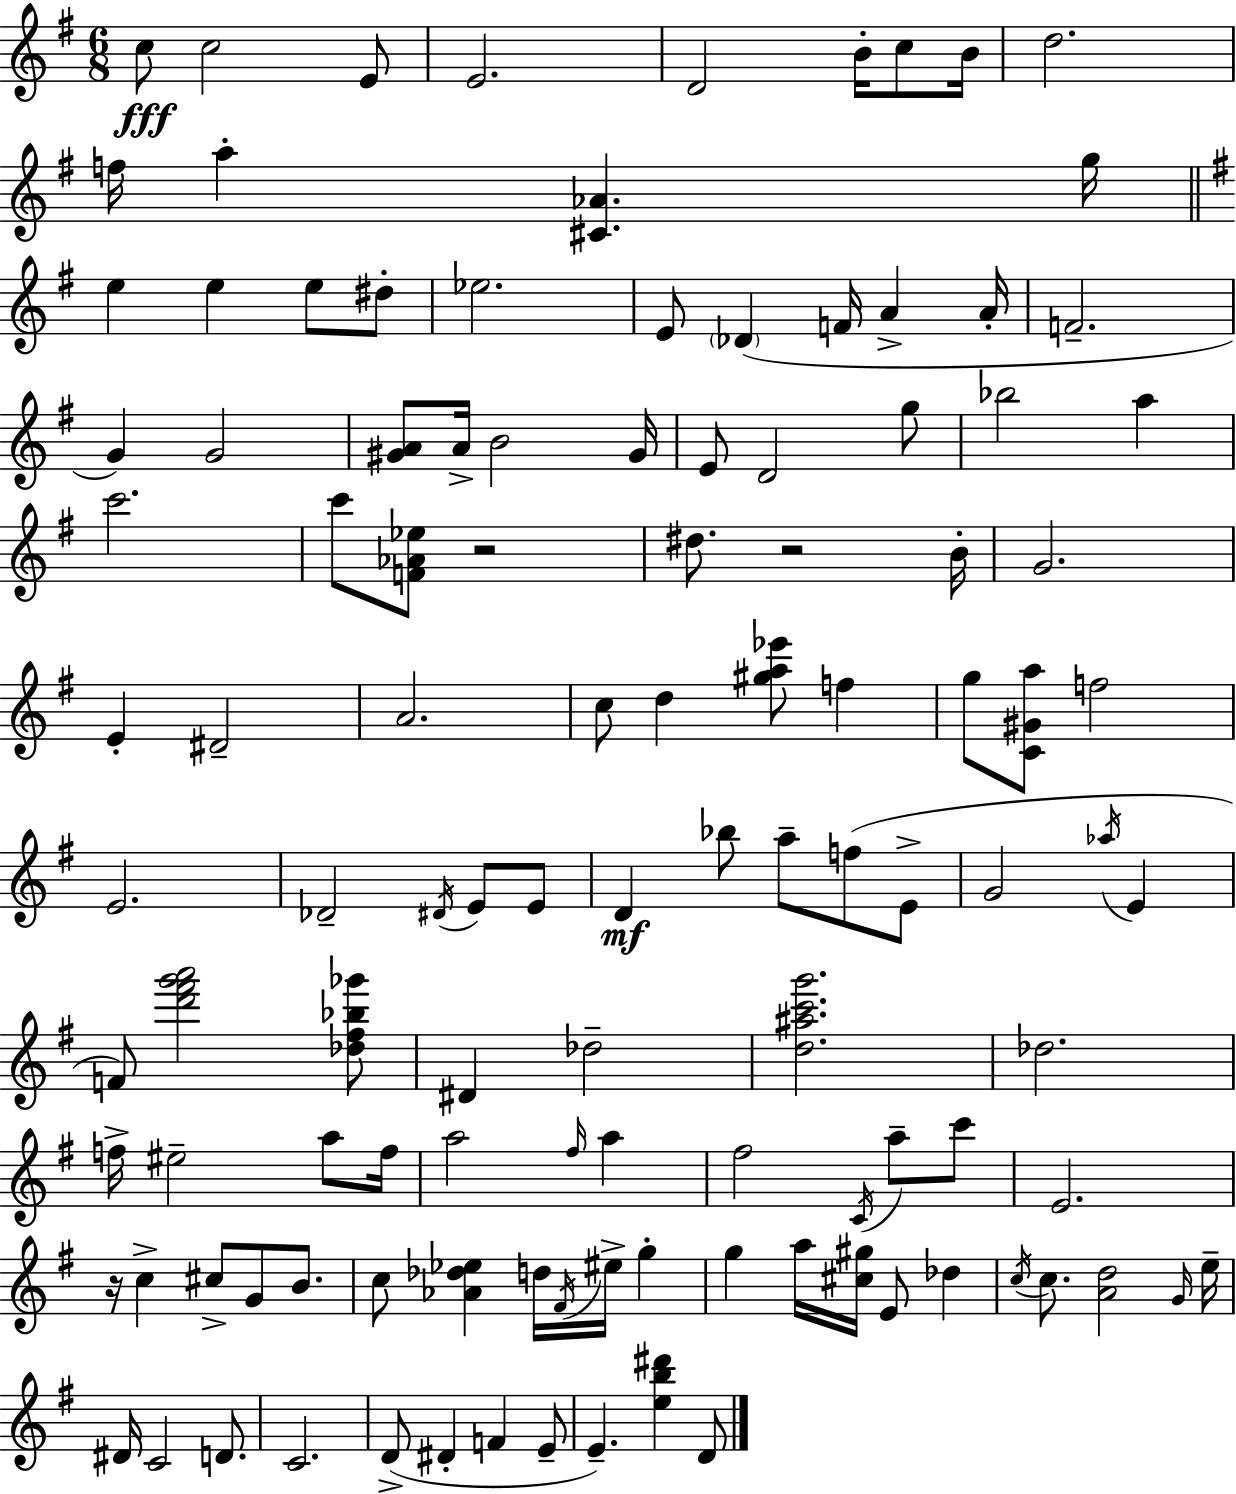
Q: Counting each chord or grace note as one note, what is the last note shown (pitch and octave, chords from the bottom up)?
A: D4